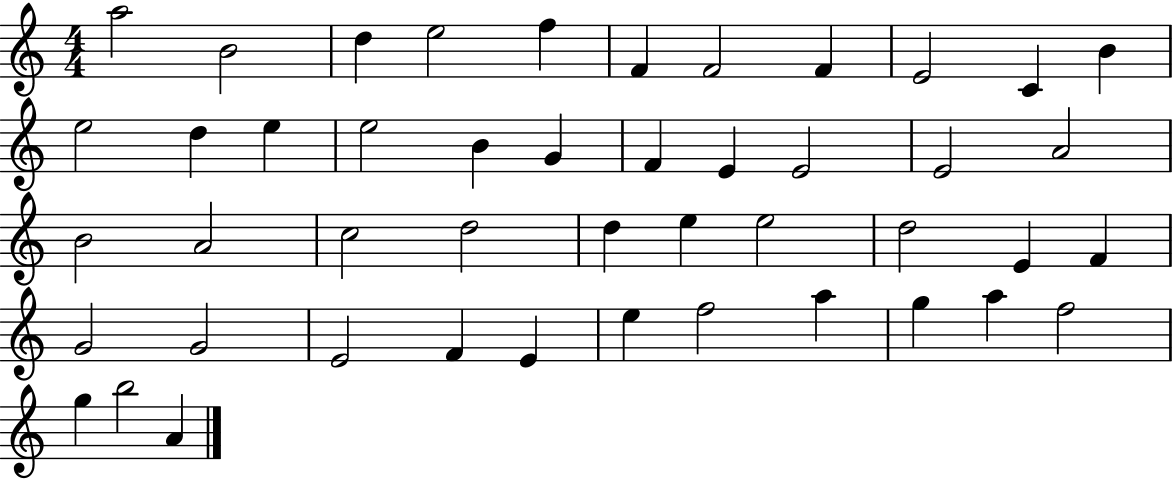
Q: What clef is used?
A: treble